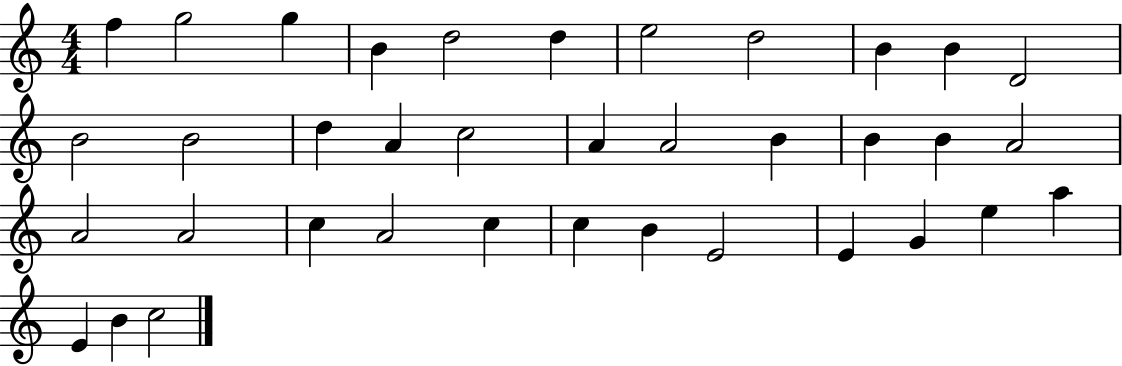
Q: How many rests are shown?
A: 0